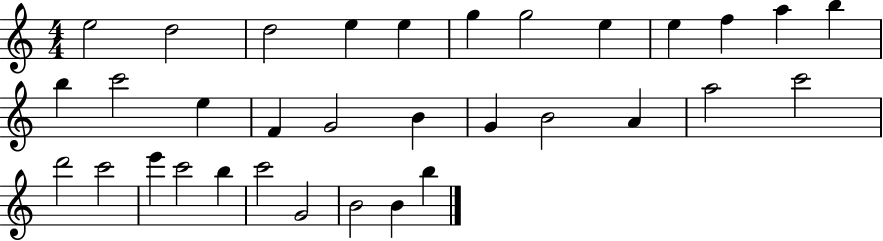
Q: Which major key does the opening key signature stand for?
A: C major